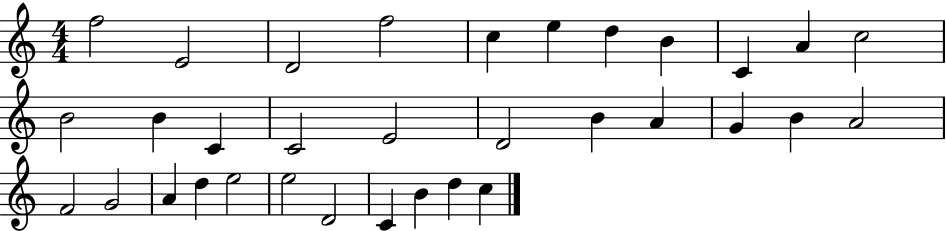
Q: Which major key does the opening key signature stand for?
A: C major